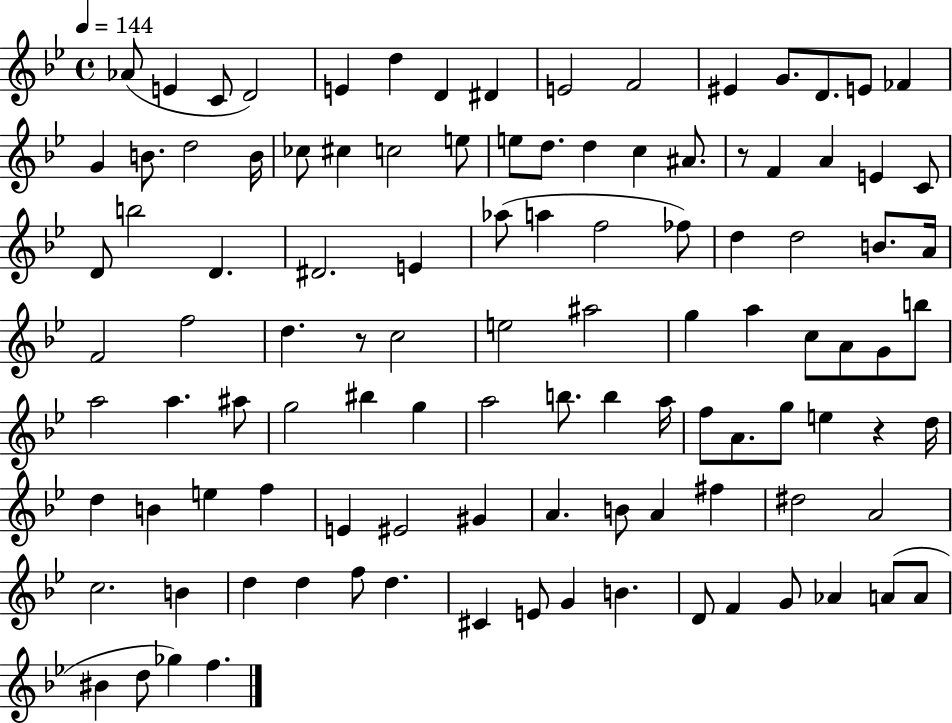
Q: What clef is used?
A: treble